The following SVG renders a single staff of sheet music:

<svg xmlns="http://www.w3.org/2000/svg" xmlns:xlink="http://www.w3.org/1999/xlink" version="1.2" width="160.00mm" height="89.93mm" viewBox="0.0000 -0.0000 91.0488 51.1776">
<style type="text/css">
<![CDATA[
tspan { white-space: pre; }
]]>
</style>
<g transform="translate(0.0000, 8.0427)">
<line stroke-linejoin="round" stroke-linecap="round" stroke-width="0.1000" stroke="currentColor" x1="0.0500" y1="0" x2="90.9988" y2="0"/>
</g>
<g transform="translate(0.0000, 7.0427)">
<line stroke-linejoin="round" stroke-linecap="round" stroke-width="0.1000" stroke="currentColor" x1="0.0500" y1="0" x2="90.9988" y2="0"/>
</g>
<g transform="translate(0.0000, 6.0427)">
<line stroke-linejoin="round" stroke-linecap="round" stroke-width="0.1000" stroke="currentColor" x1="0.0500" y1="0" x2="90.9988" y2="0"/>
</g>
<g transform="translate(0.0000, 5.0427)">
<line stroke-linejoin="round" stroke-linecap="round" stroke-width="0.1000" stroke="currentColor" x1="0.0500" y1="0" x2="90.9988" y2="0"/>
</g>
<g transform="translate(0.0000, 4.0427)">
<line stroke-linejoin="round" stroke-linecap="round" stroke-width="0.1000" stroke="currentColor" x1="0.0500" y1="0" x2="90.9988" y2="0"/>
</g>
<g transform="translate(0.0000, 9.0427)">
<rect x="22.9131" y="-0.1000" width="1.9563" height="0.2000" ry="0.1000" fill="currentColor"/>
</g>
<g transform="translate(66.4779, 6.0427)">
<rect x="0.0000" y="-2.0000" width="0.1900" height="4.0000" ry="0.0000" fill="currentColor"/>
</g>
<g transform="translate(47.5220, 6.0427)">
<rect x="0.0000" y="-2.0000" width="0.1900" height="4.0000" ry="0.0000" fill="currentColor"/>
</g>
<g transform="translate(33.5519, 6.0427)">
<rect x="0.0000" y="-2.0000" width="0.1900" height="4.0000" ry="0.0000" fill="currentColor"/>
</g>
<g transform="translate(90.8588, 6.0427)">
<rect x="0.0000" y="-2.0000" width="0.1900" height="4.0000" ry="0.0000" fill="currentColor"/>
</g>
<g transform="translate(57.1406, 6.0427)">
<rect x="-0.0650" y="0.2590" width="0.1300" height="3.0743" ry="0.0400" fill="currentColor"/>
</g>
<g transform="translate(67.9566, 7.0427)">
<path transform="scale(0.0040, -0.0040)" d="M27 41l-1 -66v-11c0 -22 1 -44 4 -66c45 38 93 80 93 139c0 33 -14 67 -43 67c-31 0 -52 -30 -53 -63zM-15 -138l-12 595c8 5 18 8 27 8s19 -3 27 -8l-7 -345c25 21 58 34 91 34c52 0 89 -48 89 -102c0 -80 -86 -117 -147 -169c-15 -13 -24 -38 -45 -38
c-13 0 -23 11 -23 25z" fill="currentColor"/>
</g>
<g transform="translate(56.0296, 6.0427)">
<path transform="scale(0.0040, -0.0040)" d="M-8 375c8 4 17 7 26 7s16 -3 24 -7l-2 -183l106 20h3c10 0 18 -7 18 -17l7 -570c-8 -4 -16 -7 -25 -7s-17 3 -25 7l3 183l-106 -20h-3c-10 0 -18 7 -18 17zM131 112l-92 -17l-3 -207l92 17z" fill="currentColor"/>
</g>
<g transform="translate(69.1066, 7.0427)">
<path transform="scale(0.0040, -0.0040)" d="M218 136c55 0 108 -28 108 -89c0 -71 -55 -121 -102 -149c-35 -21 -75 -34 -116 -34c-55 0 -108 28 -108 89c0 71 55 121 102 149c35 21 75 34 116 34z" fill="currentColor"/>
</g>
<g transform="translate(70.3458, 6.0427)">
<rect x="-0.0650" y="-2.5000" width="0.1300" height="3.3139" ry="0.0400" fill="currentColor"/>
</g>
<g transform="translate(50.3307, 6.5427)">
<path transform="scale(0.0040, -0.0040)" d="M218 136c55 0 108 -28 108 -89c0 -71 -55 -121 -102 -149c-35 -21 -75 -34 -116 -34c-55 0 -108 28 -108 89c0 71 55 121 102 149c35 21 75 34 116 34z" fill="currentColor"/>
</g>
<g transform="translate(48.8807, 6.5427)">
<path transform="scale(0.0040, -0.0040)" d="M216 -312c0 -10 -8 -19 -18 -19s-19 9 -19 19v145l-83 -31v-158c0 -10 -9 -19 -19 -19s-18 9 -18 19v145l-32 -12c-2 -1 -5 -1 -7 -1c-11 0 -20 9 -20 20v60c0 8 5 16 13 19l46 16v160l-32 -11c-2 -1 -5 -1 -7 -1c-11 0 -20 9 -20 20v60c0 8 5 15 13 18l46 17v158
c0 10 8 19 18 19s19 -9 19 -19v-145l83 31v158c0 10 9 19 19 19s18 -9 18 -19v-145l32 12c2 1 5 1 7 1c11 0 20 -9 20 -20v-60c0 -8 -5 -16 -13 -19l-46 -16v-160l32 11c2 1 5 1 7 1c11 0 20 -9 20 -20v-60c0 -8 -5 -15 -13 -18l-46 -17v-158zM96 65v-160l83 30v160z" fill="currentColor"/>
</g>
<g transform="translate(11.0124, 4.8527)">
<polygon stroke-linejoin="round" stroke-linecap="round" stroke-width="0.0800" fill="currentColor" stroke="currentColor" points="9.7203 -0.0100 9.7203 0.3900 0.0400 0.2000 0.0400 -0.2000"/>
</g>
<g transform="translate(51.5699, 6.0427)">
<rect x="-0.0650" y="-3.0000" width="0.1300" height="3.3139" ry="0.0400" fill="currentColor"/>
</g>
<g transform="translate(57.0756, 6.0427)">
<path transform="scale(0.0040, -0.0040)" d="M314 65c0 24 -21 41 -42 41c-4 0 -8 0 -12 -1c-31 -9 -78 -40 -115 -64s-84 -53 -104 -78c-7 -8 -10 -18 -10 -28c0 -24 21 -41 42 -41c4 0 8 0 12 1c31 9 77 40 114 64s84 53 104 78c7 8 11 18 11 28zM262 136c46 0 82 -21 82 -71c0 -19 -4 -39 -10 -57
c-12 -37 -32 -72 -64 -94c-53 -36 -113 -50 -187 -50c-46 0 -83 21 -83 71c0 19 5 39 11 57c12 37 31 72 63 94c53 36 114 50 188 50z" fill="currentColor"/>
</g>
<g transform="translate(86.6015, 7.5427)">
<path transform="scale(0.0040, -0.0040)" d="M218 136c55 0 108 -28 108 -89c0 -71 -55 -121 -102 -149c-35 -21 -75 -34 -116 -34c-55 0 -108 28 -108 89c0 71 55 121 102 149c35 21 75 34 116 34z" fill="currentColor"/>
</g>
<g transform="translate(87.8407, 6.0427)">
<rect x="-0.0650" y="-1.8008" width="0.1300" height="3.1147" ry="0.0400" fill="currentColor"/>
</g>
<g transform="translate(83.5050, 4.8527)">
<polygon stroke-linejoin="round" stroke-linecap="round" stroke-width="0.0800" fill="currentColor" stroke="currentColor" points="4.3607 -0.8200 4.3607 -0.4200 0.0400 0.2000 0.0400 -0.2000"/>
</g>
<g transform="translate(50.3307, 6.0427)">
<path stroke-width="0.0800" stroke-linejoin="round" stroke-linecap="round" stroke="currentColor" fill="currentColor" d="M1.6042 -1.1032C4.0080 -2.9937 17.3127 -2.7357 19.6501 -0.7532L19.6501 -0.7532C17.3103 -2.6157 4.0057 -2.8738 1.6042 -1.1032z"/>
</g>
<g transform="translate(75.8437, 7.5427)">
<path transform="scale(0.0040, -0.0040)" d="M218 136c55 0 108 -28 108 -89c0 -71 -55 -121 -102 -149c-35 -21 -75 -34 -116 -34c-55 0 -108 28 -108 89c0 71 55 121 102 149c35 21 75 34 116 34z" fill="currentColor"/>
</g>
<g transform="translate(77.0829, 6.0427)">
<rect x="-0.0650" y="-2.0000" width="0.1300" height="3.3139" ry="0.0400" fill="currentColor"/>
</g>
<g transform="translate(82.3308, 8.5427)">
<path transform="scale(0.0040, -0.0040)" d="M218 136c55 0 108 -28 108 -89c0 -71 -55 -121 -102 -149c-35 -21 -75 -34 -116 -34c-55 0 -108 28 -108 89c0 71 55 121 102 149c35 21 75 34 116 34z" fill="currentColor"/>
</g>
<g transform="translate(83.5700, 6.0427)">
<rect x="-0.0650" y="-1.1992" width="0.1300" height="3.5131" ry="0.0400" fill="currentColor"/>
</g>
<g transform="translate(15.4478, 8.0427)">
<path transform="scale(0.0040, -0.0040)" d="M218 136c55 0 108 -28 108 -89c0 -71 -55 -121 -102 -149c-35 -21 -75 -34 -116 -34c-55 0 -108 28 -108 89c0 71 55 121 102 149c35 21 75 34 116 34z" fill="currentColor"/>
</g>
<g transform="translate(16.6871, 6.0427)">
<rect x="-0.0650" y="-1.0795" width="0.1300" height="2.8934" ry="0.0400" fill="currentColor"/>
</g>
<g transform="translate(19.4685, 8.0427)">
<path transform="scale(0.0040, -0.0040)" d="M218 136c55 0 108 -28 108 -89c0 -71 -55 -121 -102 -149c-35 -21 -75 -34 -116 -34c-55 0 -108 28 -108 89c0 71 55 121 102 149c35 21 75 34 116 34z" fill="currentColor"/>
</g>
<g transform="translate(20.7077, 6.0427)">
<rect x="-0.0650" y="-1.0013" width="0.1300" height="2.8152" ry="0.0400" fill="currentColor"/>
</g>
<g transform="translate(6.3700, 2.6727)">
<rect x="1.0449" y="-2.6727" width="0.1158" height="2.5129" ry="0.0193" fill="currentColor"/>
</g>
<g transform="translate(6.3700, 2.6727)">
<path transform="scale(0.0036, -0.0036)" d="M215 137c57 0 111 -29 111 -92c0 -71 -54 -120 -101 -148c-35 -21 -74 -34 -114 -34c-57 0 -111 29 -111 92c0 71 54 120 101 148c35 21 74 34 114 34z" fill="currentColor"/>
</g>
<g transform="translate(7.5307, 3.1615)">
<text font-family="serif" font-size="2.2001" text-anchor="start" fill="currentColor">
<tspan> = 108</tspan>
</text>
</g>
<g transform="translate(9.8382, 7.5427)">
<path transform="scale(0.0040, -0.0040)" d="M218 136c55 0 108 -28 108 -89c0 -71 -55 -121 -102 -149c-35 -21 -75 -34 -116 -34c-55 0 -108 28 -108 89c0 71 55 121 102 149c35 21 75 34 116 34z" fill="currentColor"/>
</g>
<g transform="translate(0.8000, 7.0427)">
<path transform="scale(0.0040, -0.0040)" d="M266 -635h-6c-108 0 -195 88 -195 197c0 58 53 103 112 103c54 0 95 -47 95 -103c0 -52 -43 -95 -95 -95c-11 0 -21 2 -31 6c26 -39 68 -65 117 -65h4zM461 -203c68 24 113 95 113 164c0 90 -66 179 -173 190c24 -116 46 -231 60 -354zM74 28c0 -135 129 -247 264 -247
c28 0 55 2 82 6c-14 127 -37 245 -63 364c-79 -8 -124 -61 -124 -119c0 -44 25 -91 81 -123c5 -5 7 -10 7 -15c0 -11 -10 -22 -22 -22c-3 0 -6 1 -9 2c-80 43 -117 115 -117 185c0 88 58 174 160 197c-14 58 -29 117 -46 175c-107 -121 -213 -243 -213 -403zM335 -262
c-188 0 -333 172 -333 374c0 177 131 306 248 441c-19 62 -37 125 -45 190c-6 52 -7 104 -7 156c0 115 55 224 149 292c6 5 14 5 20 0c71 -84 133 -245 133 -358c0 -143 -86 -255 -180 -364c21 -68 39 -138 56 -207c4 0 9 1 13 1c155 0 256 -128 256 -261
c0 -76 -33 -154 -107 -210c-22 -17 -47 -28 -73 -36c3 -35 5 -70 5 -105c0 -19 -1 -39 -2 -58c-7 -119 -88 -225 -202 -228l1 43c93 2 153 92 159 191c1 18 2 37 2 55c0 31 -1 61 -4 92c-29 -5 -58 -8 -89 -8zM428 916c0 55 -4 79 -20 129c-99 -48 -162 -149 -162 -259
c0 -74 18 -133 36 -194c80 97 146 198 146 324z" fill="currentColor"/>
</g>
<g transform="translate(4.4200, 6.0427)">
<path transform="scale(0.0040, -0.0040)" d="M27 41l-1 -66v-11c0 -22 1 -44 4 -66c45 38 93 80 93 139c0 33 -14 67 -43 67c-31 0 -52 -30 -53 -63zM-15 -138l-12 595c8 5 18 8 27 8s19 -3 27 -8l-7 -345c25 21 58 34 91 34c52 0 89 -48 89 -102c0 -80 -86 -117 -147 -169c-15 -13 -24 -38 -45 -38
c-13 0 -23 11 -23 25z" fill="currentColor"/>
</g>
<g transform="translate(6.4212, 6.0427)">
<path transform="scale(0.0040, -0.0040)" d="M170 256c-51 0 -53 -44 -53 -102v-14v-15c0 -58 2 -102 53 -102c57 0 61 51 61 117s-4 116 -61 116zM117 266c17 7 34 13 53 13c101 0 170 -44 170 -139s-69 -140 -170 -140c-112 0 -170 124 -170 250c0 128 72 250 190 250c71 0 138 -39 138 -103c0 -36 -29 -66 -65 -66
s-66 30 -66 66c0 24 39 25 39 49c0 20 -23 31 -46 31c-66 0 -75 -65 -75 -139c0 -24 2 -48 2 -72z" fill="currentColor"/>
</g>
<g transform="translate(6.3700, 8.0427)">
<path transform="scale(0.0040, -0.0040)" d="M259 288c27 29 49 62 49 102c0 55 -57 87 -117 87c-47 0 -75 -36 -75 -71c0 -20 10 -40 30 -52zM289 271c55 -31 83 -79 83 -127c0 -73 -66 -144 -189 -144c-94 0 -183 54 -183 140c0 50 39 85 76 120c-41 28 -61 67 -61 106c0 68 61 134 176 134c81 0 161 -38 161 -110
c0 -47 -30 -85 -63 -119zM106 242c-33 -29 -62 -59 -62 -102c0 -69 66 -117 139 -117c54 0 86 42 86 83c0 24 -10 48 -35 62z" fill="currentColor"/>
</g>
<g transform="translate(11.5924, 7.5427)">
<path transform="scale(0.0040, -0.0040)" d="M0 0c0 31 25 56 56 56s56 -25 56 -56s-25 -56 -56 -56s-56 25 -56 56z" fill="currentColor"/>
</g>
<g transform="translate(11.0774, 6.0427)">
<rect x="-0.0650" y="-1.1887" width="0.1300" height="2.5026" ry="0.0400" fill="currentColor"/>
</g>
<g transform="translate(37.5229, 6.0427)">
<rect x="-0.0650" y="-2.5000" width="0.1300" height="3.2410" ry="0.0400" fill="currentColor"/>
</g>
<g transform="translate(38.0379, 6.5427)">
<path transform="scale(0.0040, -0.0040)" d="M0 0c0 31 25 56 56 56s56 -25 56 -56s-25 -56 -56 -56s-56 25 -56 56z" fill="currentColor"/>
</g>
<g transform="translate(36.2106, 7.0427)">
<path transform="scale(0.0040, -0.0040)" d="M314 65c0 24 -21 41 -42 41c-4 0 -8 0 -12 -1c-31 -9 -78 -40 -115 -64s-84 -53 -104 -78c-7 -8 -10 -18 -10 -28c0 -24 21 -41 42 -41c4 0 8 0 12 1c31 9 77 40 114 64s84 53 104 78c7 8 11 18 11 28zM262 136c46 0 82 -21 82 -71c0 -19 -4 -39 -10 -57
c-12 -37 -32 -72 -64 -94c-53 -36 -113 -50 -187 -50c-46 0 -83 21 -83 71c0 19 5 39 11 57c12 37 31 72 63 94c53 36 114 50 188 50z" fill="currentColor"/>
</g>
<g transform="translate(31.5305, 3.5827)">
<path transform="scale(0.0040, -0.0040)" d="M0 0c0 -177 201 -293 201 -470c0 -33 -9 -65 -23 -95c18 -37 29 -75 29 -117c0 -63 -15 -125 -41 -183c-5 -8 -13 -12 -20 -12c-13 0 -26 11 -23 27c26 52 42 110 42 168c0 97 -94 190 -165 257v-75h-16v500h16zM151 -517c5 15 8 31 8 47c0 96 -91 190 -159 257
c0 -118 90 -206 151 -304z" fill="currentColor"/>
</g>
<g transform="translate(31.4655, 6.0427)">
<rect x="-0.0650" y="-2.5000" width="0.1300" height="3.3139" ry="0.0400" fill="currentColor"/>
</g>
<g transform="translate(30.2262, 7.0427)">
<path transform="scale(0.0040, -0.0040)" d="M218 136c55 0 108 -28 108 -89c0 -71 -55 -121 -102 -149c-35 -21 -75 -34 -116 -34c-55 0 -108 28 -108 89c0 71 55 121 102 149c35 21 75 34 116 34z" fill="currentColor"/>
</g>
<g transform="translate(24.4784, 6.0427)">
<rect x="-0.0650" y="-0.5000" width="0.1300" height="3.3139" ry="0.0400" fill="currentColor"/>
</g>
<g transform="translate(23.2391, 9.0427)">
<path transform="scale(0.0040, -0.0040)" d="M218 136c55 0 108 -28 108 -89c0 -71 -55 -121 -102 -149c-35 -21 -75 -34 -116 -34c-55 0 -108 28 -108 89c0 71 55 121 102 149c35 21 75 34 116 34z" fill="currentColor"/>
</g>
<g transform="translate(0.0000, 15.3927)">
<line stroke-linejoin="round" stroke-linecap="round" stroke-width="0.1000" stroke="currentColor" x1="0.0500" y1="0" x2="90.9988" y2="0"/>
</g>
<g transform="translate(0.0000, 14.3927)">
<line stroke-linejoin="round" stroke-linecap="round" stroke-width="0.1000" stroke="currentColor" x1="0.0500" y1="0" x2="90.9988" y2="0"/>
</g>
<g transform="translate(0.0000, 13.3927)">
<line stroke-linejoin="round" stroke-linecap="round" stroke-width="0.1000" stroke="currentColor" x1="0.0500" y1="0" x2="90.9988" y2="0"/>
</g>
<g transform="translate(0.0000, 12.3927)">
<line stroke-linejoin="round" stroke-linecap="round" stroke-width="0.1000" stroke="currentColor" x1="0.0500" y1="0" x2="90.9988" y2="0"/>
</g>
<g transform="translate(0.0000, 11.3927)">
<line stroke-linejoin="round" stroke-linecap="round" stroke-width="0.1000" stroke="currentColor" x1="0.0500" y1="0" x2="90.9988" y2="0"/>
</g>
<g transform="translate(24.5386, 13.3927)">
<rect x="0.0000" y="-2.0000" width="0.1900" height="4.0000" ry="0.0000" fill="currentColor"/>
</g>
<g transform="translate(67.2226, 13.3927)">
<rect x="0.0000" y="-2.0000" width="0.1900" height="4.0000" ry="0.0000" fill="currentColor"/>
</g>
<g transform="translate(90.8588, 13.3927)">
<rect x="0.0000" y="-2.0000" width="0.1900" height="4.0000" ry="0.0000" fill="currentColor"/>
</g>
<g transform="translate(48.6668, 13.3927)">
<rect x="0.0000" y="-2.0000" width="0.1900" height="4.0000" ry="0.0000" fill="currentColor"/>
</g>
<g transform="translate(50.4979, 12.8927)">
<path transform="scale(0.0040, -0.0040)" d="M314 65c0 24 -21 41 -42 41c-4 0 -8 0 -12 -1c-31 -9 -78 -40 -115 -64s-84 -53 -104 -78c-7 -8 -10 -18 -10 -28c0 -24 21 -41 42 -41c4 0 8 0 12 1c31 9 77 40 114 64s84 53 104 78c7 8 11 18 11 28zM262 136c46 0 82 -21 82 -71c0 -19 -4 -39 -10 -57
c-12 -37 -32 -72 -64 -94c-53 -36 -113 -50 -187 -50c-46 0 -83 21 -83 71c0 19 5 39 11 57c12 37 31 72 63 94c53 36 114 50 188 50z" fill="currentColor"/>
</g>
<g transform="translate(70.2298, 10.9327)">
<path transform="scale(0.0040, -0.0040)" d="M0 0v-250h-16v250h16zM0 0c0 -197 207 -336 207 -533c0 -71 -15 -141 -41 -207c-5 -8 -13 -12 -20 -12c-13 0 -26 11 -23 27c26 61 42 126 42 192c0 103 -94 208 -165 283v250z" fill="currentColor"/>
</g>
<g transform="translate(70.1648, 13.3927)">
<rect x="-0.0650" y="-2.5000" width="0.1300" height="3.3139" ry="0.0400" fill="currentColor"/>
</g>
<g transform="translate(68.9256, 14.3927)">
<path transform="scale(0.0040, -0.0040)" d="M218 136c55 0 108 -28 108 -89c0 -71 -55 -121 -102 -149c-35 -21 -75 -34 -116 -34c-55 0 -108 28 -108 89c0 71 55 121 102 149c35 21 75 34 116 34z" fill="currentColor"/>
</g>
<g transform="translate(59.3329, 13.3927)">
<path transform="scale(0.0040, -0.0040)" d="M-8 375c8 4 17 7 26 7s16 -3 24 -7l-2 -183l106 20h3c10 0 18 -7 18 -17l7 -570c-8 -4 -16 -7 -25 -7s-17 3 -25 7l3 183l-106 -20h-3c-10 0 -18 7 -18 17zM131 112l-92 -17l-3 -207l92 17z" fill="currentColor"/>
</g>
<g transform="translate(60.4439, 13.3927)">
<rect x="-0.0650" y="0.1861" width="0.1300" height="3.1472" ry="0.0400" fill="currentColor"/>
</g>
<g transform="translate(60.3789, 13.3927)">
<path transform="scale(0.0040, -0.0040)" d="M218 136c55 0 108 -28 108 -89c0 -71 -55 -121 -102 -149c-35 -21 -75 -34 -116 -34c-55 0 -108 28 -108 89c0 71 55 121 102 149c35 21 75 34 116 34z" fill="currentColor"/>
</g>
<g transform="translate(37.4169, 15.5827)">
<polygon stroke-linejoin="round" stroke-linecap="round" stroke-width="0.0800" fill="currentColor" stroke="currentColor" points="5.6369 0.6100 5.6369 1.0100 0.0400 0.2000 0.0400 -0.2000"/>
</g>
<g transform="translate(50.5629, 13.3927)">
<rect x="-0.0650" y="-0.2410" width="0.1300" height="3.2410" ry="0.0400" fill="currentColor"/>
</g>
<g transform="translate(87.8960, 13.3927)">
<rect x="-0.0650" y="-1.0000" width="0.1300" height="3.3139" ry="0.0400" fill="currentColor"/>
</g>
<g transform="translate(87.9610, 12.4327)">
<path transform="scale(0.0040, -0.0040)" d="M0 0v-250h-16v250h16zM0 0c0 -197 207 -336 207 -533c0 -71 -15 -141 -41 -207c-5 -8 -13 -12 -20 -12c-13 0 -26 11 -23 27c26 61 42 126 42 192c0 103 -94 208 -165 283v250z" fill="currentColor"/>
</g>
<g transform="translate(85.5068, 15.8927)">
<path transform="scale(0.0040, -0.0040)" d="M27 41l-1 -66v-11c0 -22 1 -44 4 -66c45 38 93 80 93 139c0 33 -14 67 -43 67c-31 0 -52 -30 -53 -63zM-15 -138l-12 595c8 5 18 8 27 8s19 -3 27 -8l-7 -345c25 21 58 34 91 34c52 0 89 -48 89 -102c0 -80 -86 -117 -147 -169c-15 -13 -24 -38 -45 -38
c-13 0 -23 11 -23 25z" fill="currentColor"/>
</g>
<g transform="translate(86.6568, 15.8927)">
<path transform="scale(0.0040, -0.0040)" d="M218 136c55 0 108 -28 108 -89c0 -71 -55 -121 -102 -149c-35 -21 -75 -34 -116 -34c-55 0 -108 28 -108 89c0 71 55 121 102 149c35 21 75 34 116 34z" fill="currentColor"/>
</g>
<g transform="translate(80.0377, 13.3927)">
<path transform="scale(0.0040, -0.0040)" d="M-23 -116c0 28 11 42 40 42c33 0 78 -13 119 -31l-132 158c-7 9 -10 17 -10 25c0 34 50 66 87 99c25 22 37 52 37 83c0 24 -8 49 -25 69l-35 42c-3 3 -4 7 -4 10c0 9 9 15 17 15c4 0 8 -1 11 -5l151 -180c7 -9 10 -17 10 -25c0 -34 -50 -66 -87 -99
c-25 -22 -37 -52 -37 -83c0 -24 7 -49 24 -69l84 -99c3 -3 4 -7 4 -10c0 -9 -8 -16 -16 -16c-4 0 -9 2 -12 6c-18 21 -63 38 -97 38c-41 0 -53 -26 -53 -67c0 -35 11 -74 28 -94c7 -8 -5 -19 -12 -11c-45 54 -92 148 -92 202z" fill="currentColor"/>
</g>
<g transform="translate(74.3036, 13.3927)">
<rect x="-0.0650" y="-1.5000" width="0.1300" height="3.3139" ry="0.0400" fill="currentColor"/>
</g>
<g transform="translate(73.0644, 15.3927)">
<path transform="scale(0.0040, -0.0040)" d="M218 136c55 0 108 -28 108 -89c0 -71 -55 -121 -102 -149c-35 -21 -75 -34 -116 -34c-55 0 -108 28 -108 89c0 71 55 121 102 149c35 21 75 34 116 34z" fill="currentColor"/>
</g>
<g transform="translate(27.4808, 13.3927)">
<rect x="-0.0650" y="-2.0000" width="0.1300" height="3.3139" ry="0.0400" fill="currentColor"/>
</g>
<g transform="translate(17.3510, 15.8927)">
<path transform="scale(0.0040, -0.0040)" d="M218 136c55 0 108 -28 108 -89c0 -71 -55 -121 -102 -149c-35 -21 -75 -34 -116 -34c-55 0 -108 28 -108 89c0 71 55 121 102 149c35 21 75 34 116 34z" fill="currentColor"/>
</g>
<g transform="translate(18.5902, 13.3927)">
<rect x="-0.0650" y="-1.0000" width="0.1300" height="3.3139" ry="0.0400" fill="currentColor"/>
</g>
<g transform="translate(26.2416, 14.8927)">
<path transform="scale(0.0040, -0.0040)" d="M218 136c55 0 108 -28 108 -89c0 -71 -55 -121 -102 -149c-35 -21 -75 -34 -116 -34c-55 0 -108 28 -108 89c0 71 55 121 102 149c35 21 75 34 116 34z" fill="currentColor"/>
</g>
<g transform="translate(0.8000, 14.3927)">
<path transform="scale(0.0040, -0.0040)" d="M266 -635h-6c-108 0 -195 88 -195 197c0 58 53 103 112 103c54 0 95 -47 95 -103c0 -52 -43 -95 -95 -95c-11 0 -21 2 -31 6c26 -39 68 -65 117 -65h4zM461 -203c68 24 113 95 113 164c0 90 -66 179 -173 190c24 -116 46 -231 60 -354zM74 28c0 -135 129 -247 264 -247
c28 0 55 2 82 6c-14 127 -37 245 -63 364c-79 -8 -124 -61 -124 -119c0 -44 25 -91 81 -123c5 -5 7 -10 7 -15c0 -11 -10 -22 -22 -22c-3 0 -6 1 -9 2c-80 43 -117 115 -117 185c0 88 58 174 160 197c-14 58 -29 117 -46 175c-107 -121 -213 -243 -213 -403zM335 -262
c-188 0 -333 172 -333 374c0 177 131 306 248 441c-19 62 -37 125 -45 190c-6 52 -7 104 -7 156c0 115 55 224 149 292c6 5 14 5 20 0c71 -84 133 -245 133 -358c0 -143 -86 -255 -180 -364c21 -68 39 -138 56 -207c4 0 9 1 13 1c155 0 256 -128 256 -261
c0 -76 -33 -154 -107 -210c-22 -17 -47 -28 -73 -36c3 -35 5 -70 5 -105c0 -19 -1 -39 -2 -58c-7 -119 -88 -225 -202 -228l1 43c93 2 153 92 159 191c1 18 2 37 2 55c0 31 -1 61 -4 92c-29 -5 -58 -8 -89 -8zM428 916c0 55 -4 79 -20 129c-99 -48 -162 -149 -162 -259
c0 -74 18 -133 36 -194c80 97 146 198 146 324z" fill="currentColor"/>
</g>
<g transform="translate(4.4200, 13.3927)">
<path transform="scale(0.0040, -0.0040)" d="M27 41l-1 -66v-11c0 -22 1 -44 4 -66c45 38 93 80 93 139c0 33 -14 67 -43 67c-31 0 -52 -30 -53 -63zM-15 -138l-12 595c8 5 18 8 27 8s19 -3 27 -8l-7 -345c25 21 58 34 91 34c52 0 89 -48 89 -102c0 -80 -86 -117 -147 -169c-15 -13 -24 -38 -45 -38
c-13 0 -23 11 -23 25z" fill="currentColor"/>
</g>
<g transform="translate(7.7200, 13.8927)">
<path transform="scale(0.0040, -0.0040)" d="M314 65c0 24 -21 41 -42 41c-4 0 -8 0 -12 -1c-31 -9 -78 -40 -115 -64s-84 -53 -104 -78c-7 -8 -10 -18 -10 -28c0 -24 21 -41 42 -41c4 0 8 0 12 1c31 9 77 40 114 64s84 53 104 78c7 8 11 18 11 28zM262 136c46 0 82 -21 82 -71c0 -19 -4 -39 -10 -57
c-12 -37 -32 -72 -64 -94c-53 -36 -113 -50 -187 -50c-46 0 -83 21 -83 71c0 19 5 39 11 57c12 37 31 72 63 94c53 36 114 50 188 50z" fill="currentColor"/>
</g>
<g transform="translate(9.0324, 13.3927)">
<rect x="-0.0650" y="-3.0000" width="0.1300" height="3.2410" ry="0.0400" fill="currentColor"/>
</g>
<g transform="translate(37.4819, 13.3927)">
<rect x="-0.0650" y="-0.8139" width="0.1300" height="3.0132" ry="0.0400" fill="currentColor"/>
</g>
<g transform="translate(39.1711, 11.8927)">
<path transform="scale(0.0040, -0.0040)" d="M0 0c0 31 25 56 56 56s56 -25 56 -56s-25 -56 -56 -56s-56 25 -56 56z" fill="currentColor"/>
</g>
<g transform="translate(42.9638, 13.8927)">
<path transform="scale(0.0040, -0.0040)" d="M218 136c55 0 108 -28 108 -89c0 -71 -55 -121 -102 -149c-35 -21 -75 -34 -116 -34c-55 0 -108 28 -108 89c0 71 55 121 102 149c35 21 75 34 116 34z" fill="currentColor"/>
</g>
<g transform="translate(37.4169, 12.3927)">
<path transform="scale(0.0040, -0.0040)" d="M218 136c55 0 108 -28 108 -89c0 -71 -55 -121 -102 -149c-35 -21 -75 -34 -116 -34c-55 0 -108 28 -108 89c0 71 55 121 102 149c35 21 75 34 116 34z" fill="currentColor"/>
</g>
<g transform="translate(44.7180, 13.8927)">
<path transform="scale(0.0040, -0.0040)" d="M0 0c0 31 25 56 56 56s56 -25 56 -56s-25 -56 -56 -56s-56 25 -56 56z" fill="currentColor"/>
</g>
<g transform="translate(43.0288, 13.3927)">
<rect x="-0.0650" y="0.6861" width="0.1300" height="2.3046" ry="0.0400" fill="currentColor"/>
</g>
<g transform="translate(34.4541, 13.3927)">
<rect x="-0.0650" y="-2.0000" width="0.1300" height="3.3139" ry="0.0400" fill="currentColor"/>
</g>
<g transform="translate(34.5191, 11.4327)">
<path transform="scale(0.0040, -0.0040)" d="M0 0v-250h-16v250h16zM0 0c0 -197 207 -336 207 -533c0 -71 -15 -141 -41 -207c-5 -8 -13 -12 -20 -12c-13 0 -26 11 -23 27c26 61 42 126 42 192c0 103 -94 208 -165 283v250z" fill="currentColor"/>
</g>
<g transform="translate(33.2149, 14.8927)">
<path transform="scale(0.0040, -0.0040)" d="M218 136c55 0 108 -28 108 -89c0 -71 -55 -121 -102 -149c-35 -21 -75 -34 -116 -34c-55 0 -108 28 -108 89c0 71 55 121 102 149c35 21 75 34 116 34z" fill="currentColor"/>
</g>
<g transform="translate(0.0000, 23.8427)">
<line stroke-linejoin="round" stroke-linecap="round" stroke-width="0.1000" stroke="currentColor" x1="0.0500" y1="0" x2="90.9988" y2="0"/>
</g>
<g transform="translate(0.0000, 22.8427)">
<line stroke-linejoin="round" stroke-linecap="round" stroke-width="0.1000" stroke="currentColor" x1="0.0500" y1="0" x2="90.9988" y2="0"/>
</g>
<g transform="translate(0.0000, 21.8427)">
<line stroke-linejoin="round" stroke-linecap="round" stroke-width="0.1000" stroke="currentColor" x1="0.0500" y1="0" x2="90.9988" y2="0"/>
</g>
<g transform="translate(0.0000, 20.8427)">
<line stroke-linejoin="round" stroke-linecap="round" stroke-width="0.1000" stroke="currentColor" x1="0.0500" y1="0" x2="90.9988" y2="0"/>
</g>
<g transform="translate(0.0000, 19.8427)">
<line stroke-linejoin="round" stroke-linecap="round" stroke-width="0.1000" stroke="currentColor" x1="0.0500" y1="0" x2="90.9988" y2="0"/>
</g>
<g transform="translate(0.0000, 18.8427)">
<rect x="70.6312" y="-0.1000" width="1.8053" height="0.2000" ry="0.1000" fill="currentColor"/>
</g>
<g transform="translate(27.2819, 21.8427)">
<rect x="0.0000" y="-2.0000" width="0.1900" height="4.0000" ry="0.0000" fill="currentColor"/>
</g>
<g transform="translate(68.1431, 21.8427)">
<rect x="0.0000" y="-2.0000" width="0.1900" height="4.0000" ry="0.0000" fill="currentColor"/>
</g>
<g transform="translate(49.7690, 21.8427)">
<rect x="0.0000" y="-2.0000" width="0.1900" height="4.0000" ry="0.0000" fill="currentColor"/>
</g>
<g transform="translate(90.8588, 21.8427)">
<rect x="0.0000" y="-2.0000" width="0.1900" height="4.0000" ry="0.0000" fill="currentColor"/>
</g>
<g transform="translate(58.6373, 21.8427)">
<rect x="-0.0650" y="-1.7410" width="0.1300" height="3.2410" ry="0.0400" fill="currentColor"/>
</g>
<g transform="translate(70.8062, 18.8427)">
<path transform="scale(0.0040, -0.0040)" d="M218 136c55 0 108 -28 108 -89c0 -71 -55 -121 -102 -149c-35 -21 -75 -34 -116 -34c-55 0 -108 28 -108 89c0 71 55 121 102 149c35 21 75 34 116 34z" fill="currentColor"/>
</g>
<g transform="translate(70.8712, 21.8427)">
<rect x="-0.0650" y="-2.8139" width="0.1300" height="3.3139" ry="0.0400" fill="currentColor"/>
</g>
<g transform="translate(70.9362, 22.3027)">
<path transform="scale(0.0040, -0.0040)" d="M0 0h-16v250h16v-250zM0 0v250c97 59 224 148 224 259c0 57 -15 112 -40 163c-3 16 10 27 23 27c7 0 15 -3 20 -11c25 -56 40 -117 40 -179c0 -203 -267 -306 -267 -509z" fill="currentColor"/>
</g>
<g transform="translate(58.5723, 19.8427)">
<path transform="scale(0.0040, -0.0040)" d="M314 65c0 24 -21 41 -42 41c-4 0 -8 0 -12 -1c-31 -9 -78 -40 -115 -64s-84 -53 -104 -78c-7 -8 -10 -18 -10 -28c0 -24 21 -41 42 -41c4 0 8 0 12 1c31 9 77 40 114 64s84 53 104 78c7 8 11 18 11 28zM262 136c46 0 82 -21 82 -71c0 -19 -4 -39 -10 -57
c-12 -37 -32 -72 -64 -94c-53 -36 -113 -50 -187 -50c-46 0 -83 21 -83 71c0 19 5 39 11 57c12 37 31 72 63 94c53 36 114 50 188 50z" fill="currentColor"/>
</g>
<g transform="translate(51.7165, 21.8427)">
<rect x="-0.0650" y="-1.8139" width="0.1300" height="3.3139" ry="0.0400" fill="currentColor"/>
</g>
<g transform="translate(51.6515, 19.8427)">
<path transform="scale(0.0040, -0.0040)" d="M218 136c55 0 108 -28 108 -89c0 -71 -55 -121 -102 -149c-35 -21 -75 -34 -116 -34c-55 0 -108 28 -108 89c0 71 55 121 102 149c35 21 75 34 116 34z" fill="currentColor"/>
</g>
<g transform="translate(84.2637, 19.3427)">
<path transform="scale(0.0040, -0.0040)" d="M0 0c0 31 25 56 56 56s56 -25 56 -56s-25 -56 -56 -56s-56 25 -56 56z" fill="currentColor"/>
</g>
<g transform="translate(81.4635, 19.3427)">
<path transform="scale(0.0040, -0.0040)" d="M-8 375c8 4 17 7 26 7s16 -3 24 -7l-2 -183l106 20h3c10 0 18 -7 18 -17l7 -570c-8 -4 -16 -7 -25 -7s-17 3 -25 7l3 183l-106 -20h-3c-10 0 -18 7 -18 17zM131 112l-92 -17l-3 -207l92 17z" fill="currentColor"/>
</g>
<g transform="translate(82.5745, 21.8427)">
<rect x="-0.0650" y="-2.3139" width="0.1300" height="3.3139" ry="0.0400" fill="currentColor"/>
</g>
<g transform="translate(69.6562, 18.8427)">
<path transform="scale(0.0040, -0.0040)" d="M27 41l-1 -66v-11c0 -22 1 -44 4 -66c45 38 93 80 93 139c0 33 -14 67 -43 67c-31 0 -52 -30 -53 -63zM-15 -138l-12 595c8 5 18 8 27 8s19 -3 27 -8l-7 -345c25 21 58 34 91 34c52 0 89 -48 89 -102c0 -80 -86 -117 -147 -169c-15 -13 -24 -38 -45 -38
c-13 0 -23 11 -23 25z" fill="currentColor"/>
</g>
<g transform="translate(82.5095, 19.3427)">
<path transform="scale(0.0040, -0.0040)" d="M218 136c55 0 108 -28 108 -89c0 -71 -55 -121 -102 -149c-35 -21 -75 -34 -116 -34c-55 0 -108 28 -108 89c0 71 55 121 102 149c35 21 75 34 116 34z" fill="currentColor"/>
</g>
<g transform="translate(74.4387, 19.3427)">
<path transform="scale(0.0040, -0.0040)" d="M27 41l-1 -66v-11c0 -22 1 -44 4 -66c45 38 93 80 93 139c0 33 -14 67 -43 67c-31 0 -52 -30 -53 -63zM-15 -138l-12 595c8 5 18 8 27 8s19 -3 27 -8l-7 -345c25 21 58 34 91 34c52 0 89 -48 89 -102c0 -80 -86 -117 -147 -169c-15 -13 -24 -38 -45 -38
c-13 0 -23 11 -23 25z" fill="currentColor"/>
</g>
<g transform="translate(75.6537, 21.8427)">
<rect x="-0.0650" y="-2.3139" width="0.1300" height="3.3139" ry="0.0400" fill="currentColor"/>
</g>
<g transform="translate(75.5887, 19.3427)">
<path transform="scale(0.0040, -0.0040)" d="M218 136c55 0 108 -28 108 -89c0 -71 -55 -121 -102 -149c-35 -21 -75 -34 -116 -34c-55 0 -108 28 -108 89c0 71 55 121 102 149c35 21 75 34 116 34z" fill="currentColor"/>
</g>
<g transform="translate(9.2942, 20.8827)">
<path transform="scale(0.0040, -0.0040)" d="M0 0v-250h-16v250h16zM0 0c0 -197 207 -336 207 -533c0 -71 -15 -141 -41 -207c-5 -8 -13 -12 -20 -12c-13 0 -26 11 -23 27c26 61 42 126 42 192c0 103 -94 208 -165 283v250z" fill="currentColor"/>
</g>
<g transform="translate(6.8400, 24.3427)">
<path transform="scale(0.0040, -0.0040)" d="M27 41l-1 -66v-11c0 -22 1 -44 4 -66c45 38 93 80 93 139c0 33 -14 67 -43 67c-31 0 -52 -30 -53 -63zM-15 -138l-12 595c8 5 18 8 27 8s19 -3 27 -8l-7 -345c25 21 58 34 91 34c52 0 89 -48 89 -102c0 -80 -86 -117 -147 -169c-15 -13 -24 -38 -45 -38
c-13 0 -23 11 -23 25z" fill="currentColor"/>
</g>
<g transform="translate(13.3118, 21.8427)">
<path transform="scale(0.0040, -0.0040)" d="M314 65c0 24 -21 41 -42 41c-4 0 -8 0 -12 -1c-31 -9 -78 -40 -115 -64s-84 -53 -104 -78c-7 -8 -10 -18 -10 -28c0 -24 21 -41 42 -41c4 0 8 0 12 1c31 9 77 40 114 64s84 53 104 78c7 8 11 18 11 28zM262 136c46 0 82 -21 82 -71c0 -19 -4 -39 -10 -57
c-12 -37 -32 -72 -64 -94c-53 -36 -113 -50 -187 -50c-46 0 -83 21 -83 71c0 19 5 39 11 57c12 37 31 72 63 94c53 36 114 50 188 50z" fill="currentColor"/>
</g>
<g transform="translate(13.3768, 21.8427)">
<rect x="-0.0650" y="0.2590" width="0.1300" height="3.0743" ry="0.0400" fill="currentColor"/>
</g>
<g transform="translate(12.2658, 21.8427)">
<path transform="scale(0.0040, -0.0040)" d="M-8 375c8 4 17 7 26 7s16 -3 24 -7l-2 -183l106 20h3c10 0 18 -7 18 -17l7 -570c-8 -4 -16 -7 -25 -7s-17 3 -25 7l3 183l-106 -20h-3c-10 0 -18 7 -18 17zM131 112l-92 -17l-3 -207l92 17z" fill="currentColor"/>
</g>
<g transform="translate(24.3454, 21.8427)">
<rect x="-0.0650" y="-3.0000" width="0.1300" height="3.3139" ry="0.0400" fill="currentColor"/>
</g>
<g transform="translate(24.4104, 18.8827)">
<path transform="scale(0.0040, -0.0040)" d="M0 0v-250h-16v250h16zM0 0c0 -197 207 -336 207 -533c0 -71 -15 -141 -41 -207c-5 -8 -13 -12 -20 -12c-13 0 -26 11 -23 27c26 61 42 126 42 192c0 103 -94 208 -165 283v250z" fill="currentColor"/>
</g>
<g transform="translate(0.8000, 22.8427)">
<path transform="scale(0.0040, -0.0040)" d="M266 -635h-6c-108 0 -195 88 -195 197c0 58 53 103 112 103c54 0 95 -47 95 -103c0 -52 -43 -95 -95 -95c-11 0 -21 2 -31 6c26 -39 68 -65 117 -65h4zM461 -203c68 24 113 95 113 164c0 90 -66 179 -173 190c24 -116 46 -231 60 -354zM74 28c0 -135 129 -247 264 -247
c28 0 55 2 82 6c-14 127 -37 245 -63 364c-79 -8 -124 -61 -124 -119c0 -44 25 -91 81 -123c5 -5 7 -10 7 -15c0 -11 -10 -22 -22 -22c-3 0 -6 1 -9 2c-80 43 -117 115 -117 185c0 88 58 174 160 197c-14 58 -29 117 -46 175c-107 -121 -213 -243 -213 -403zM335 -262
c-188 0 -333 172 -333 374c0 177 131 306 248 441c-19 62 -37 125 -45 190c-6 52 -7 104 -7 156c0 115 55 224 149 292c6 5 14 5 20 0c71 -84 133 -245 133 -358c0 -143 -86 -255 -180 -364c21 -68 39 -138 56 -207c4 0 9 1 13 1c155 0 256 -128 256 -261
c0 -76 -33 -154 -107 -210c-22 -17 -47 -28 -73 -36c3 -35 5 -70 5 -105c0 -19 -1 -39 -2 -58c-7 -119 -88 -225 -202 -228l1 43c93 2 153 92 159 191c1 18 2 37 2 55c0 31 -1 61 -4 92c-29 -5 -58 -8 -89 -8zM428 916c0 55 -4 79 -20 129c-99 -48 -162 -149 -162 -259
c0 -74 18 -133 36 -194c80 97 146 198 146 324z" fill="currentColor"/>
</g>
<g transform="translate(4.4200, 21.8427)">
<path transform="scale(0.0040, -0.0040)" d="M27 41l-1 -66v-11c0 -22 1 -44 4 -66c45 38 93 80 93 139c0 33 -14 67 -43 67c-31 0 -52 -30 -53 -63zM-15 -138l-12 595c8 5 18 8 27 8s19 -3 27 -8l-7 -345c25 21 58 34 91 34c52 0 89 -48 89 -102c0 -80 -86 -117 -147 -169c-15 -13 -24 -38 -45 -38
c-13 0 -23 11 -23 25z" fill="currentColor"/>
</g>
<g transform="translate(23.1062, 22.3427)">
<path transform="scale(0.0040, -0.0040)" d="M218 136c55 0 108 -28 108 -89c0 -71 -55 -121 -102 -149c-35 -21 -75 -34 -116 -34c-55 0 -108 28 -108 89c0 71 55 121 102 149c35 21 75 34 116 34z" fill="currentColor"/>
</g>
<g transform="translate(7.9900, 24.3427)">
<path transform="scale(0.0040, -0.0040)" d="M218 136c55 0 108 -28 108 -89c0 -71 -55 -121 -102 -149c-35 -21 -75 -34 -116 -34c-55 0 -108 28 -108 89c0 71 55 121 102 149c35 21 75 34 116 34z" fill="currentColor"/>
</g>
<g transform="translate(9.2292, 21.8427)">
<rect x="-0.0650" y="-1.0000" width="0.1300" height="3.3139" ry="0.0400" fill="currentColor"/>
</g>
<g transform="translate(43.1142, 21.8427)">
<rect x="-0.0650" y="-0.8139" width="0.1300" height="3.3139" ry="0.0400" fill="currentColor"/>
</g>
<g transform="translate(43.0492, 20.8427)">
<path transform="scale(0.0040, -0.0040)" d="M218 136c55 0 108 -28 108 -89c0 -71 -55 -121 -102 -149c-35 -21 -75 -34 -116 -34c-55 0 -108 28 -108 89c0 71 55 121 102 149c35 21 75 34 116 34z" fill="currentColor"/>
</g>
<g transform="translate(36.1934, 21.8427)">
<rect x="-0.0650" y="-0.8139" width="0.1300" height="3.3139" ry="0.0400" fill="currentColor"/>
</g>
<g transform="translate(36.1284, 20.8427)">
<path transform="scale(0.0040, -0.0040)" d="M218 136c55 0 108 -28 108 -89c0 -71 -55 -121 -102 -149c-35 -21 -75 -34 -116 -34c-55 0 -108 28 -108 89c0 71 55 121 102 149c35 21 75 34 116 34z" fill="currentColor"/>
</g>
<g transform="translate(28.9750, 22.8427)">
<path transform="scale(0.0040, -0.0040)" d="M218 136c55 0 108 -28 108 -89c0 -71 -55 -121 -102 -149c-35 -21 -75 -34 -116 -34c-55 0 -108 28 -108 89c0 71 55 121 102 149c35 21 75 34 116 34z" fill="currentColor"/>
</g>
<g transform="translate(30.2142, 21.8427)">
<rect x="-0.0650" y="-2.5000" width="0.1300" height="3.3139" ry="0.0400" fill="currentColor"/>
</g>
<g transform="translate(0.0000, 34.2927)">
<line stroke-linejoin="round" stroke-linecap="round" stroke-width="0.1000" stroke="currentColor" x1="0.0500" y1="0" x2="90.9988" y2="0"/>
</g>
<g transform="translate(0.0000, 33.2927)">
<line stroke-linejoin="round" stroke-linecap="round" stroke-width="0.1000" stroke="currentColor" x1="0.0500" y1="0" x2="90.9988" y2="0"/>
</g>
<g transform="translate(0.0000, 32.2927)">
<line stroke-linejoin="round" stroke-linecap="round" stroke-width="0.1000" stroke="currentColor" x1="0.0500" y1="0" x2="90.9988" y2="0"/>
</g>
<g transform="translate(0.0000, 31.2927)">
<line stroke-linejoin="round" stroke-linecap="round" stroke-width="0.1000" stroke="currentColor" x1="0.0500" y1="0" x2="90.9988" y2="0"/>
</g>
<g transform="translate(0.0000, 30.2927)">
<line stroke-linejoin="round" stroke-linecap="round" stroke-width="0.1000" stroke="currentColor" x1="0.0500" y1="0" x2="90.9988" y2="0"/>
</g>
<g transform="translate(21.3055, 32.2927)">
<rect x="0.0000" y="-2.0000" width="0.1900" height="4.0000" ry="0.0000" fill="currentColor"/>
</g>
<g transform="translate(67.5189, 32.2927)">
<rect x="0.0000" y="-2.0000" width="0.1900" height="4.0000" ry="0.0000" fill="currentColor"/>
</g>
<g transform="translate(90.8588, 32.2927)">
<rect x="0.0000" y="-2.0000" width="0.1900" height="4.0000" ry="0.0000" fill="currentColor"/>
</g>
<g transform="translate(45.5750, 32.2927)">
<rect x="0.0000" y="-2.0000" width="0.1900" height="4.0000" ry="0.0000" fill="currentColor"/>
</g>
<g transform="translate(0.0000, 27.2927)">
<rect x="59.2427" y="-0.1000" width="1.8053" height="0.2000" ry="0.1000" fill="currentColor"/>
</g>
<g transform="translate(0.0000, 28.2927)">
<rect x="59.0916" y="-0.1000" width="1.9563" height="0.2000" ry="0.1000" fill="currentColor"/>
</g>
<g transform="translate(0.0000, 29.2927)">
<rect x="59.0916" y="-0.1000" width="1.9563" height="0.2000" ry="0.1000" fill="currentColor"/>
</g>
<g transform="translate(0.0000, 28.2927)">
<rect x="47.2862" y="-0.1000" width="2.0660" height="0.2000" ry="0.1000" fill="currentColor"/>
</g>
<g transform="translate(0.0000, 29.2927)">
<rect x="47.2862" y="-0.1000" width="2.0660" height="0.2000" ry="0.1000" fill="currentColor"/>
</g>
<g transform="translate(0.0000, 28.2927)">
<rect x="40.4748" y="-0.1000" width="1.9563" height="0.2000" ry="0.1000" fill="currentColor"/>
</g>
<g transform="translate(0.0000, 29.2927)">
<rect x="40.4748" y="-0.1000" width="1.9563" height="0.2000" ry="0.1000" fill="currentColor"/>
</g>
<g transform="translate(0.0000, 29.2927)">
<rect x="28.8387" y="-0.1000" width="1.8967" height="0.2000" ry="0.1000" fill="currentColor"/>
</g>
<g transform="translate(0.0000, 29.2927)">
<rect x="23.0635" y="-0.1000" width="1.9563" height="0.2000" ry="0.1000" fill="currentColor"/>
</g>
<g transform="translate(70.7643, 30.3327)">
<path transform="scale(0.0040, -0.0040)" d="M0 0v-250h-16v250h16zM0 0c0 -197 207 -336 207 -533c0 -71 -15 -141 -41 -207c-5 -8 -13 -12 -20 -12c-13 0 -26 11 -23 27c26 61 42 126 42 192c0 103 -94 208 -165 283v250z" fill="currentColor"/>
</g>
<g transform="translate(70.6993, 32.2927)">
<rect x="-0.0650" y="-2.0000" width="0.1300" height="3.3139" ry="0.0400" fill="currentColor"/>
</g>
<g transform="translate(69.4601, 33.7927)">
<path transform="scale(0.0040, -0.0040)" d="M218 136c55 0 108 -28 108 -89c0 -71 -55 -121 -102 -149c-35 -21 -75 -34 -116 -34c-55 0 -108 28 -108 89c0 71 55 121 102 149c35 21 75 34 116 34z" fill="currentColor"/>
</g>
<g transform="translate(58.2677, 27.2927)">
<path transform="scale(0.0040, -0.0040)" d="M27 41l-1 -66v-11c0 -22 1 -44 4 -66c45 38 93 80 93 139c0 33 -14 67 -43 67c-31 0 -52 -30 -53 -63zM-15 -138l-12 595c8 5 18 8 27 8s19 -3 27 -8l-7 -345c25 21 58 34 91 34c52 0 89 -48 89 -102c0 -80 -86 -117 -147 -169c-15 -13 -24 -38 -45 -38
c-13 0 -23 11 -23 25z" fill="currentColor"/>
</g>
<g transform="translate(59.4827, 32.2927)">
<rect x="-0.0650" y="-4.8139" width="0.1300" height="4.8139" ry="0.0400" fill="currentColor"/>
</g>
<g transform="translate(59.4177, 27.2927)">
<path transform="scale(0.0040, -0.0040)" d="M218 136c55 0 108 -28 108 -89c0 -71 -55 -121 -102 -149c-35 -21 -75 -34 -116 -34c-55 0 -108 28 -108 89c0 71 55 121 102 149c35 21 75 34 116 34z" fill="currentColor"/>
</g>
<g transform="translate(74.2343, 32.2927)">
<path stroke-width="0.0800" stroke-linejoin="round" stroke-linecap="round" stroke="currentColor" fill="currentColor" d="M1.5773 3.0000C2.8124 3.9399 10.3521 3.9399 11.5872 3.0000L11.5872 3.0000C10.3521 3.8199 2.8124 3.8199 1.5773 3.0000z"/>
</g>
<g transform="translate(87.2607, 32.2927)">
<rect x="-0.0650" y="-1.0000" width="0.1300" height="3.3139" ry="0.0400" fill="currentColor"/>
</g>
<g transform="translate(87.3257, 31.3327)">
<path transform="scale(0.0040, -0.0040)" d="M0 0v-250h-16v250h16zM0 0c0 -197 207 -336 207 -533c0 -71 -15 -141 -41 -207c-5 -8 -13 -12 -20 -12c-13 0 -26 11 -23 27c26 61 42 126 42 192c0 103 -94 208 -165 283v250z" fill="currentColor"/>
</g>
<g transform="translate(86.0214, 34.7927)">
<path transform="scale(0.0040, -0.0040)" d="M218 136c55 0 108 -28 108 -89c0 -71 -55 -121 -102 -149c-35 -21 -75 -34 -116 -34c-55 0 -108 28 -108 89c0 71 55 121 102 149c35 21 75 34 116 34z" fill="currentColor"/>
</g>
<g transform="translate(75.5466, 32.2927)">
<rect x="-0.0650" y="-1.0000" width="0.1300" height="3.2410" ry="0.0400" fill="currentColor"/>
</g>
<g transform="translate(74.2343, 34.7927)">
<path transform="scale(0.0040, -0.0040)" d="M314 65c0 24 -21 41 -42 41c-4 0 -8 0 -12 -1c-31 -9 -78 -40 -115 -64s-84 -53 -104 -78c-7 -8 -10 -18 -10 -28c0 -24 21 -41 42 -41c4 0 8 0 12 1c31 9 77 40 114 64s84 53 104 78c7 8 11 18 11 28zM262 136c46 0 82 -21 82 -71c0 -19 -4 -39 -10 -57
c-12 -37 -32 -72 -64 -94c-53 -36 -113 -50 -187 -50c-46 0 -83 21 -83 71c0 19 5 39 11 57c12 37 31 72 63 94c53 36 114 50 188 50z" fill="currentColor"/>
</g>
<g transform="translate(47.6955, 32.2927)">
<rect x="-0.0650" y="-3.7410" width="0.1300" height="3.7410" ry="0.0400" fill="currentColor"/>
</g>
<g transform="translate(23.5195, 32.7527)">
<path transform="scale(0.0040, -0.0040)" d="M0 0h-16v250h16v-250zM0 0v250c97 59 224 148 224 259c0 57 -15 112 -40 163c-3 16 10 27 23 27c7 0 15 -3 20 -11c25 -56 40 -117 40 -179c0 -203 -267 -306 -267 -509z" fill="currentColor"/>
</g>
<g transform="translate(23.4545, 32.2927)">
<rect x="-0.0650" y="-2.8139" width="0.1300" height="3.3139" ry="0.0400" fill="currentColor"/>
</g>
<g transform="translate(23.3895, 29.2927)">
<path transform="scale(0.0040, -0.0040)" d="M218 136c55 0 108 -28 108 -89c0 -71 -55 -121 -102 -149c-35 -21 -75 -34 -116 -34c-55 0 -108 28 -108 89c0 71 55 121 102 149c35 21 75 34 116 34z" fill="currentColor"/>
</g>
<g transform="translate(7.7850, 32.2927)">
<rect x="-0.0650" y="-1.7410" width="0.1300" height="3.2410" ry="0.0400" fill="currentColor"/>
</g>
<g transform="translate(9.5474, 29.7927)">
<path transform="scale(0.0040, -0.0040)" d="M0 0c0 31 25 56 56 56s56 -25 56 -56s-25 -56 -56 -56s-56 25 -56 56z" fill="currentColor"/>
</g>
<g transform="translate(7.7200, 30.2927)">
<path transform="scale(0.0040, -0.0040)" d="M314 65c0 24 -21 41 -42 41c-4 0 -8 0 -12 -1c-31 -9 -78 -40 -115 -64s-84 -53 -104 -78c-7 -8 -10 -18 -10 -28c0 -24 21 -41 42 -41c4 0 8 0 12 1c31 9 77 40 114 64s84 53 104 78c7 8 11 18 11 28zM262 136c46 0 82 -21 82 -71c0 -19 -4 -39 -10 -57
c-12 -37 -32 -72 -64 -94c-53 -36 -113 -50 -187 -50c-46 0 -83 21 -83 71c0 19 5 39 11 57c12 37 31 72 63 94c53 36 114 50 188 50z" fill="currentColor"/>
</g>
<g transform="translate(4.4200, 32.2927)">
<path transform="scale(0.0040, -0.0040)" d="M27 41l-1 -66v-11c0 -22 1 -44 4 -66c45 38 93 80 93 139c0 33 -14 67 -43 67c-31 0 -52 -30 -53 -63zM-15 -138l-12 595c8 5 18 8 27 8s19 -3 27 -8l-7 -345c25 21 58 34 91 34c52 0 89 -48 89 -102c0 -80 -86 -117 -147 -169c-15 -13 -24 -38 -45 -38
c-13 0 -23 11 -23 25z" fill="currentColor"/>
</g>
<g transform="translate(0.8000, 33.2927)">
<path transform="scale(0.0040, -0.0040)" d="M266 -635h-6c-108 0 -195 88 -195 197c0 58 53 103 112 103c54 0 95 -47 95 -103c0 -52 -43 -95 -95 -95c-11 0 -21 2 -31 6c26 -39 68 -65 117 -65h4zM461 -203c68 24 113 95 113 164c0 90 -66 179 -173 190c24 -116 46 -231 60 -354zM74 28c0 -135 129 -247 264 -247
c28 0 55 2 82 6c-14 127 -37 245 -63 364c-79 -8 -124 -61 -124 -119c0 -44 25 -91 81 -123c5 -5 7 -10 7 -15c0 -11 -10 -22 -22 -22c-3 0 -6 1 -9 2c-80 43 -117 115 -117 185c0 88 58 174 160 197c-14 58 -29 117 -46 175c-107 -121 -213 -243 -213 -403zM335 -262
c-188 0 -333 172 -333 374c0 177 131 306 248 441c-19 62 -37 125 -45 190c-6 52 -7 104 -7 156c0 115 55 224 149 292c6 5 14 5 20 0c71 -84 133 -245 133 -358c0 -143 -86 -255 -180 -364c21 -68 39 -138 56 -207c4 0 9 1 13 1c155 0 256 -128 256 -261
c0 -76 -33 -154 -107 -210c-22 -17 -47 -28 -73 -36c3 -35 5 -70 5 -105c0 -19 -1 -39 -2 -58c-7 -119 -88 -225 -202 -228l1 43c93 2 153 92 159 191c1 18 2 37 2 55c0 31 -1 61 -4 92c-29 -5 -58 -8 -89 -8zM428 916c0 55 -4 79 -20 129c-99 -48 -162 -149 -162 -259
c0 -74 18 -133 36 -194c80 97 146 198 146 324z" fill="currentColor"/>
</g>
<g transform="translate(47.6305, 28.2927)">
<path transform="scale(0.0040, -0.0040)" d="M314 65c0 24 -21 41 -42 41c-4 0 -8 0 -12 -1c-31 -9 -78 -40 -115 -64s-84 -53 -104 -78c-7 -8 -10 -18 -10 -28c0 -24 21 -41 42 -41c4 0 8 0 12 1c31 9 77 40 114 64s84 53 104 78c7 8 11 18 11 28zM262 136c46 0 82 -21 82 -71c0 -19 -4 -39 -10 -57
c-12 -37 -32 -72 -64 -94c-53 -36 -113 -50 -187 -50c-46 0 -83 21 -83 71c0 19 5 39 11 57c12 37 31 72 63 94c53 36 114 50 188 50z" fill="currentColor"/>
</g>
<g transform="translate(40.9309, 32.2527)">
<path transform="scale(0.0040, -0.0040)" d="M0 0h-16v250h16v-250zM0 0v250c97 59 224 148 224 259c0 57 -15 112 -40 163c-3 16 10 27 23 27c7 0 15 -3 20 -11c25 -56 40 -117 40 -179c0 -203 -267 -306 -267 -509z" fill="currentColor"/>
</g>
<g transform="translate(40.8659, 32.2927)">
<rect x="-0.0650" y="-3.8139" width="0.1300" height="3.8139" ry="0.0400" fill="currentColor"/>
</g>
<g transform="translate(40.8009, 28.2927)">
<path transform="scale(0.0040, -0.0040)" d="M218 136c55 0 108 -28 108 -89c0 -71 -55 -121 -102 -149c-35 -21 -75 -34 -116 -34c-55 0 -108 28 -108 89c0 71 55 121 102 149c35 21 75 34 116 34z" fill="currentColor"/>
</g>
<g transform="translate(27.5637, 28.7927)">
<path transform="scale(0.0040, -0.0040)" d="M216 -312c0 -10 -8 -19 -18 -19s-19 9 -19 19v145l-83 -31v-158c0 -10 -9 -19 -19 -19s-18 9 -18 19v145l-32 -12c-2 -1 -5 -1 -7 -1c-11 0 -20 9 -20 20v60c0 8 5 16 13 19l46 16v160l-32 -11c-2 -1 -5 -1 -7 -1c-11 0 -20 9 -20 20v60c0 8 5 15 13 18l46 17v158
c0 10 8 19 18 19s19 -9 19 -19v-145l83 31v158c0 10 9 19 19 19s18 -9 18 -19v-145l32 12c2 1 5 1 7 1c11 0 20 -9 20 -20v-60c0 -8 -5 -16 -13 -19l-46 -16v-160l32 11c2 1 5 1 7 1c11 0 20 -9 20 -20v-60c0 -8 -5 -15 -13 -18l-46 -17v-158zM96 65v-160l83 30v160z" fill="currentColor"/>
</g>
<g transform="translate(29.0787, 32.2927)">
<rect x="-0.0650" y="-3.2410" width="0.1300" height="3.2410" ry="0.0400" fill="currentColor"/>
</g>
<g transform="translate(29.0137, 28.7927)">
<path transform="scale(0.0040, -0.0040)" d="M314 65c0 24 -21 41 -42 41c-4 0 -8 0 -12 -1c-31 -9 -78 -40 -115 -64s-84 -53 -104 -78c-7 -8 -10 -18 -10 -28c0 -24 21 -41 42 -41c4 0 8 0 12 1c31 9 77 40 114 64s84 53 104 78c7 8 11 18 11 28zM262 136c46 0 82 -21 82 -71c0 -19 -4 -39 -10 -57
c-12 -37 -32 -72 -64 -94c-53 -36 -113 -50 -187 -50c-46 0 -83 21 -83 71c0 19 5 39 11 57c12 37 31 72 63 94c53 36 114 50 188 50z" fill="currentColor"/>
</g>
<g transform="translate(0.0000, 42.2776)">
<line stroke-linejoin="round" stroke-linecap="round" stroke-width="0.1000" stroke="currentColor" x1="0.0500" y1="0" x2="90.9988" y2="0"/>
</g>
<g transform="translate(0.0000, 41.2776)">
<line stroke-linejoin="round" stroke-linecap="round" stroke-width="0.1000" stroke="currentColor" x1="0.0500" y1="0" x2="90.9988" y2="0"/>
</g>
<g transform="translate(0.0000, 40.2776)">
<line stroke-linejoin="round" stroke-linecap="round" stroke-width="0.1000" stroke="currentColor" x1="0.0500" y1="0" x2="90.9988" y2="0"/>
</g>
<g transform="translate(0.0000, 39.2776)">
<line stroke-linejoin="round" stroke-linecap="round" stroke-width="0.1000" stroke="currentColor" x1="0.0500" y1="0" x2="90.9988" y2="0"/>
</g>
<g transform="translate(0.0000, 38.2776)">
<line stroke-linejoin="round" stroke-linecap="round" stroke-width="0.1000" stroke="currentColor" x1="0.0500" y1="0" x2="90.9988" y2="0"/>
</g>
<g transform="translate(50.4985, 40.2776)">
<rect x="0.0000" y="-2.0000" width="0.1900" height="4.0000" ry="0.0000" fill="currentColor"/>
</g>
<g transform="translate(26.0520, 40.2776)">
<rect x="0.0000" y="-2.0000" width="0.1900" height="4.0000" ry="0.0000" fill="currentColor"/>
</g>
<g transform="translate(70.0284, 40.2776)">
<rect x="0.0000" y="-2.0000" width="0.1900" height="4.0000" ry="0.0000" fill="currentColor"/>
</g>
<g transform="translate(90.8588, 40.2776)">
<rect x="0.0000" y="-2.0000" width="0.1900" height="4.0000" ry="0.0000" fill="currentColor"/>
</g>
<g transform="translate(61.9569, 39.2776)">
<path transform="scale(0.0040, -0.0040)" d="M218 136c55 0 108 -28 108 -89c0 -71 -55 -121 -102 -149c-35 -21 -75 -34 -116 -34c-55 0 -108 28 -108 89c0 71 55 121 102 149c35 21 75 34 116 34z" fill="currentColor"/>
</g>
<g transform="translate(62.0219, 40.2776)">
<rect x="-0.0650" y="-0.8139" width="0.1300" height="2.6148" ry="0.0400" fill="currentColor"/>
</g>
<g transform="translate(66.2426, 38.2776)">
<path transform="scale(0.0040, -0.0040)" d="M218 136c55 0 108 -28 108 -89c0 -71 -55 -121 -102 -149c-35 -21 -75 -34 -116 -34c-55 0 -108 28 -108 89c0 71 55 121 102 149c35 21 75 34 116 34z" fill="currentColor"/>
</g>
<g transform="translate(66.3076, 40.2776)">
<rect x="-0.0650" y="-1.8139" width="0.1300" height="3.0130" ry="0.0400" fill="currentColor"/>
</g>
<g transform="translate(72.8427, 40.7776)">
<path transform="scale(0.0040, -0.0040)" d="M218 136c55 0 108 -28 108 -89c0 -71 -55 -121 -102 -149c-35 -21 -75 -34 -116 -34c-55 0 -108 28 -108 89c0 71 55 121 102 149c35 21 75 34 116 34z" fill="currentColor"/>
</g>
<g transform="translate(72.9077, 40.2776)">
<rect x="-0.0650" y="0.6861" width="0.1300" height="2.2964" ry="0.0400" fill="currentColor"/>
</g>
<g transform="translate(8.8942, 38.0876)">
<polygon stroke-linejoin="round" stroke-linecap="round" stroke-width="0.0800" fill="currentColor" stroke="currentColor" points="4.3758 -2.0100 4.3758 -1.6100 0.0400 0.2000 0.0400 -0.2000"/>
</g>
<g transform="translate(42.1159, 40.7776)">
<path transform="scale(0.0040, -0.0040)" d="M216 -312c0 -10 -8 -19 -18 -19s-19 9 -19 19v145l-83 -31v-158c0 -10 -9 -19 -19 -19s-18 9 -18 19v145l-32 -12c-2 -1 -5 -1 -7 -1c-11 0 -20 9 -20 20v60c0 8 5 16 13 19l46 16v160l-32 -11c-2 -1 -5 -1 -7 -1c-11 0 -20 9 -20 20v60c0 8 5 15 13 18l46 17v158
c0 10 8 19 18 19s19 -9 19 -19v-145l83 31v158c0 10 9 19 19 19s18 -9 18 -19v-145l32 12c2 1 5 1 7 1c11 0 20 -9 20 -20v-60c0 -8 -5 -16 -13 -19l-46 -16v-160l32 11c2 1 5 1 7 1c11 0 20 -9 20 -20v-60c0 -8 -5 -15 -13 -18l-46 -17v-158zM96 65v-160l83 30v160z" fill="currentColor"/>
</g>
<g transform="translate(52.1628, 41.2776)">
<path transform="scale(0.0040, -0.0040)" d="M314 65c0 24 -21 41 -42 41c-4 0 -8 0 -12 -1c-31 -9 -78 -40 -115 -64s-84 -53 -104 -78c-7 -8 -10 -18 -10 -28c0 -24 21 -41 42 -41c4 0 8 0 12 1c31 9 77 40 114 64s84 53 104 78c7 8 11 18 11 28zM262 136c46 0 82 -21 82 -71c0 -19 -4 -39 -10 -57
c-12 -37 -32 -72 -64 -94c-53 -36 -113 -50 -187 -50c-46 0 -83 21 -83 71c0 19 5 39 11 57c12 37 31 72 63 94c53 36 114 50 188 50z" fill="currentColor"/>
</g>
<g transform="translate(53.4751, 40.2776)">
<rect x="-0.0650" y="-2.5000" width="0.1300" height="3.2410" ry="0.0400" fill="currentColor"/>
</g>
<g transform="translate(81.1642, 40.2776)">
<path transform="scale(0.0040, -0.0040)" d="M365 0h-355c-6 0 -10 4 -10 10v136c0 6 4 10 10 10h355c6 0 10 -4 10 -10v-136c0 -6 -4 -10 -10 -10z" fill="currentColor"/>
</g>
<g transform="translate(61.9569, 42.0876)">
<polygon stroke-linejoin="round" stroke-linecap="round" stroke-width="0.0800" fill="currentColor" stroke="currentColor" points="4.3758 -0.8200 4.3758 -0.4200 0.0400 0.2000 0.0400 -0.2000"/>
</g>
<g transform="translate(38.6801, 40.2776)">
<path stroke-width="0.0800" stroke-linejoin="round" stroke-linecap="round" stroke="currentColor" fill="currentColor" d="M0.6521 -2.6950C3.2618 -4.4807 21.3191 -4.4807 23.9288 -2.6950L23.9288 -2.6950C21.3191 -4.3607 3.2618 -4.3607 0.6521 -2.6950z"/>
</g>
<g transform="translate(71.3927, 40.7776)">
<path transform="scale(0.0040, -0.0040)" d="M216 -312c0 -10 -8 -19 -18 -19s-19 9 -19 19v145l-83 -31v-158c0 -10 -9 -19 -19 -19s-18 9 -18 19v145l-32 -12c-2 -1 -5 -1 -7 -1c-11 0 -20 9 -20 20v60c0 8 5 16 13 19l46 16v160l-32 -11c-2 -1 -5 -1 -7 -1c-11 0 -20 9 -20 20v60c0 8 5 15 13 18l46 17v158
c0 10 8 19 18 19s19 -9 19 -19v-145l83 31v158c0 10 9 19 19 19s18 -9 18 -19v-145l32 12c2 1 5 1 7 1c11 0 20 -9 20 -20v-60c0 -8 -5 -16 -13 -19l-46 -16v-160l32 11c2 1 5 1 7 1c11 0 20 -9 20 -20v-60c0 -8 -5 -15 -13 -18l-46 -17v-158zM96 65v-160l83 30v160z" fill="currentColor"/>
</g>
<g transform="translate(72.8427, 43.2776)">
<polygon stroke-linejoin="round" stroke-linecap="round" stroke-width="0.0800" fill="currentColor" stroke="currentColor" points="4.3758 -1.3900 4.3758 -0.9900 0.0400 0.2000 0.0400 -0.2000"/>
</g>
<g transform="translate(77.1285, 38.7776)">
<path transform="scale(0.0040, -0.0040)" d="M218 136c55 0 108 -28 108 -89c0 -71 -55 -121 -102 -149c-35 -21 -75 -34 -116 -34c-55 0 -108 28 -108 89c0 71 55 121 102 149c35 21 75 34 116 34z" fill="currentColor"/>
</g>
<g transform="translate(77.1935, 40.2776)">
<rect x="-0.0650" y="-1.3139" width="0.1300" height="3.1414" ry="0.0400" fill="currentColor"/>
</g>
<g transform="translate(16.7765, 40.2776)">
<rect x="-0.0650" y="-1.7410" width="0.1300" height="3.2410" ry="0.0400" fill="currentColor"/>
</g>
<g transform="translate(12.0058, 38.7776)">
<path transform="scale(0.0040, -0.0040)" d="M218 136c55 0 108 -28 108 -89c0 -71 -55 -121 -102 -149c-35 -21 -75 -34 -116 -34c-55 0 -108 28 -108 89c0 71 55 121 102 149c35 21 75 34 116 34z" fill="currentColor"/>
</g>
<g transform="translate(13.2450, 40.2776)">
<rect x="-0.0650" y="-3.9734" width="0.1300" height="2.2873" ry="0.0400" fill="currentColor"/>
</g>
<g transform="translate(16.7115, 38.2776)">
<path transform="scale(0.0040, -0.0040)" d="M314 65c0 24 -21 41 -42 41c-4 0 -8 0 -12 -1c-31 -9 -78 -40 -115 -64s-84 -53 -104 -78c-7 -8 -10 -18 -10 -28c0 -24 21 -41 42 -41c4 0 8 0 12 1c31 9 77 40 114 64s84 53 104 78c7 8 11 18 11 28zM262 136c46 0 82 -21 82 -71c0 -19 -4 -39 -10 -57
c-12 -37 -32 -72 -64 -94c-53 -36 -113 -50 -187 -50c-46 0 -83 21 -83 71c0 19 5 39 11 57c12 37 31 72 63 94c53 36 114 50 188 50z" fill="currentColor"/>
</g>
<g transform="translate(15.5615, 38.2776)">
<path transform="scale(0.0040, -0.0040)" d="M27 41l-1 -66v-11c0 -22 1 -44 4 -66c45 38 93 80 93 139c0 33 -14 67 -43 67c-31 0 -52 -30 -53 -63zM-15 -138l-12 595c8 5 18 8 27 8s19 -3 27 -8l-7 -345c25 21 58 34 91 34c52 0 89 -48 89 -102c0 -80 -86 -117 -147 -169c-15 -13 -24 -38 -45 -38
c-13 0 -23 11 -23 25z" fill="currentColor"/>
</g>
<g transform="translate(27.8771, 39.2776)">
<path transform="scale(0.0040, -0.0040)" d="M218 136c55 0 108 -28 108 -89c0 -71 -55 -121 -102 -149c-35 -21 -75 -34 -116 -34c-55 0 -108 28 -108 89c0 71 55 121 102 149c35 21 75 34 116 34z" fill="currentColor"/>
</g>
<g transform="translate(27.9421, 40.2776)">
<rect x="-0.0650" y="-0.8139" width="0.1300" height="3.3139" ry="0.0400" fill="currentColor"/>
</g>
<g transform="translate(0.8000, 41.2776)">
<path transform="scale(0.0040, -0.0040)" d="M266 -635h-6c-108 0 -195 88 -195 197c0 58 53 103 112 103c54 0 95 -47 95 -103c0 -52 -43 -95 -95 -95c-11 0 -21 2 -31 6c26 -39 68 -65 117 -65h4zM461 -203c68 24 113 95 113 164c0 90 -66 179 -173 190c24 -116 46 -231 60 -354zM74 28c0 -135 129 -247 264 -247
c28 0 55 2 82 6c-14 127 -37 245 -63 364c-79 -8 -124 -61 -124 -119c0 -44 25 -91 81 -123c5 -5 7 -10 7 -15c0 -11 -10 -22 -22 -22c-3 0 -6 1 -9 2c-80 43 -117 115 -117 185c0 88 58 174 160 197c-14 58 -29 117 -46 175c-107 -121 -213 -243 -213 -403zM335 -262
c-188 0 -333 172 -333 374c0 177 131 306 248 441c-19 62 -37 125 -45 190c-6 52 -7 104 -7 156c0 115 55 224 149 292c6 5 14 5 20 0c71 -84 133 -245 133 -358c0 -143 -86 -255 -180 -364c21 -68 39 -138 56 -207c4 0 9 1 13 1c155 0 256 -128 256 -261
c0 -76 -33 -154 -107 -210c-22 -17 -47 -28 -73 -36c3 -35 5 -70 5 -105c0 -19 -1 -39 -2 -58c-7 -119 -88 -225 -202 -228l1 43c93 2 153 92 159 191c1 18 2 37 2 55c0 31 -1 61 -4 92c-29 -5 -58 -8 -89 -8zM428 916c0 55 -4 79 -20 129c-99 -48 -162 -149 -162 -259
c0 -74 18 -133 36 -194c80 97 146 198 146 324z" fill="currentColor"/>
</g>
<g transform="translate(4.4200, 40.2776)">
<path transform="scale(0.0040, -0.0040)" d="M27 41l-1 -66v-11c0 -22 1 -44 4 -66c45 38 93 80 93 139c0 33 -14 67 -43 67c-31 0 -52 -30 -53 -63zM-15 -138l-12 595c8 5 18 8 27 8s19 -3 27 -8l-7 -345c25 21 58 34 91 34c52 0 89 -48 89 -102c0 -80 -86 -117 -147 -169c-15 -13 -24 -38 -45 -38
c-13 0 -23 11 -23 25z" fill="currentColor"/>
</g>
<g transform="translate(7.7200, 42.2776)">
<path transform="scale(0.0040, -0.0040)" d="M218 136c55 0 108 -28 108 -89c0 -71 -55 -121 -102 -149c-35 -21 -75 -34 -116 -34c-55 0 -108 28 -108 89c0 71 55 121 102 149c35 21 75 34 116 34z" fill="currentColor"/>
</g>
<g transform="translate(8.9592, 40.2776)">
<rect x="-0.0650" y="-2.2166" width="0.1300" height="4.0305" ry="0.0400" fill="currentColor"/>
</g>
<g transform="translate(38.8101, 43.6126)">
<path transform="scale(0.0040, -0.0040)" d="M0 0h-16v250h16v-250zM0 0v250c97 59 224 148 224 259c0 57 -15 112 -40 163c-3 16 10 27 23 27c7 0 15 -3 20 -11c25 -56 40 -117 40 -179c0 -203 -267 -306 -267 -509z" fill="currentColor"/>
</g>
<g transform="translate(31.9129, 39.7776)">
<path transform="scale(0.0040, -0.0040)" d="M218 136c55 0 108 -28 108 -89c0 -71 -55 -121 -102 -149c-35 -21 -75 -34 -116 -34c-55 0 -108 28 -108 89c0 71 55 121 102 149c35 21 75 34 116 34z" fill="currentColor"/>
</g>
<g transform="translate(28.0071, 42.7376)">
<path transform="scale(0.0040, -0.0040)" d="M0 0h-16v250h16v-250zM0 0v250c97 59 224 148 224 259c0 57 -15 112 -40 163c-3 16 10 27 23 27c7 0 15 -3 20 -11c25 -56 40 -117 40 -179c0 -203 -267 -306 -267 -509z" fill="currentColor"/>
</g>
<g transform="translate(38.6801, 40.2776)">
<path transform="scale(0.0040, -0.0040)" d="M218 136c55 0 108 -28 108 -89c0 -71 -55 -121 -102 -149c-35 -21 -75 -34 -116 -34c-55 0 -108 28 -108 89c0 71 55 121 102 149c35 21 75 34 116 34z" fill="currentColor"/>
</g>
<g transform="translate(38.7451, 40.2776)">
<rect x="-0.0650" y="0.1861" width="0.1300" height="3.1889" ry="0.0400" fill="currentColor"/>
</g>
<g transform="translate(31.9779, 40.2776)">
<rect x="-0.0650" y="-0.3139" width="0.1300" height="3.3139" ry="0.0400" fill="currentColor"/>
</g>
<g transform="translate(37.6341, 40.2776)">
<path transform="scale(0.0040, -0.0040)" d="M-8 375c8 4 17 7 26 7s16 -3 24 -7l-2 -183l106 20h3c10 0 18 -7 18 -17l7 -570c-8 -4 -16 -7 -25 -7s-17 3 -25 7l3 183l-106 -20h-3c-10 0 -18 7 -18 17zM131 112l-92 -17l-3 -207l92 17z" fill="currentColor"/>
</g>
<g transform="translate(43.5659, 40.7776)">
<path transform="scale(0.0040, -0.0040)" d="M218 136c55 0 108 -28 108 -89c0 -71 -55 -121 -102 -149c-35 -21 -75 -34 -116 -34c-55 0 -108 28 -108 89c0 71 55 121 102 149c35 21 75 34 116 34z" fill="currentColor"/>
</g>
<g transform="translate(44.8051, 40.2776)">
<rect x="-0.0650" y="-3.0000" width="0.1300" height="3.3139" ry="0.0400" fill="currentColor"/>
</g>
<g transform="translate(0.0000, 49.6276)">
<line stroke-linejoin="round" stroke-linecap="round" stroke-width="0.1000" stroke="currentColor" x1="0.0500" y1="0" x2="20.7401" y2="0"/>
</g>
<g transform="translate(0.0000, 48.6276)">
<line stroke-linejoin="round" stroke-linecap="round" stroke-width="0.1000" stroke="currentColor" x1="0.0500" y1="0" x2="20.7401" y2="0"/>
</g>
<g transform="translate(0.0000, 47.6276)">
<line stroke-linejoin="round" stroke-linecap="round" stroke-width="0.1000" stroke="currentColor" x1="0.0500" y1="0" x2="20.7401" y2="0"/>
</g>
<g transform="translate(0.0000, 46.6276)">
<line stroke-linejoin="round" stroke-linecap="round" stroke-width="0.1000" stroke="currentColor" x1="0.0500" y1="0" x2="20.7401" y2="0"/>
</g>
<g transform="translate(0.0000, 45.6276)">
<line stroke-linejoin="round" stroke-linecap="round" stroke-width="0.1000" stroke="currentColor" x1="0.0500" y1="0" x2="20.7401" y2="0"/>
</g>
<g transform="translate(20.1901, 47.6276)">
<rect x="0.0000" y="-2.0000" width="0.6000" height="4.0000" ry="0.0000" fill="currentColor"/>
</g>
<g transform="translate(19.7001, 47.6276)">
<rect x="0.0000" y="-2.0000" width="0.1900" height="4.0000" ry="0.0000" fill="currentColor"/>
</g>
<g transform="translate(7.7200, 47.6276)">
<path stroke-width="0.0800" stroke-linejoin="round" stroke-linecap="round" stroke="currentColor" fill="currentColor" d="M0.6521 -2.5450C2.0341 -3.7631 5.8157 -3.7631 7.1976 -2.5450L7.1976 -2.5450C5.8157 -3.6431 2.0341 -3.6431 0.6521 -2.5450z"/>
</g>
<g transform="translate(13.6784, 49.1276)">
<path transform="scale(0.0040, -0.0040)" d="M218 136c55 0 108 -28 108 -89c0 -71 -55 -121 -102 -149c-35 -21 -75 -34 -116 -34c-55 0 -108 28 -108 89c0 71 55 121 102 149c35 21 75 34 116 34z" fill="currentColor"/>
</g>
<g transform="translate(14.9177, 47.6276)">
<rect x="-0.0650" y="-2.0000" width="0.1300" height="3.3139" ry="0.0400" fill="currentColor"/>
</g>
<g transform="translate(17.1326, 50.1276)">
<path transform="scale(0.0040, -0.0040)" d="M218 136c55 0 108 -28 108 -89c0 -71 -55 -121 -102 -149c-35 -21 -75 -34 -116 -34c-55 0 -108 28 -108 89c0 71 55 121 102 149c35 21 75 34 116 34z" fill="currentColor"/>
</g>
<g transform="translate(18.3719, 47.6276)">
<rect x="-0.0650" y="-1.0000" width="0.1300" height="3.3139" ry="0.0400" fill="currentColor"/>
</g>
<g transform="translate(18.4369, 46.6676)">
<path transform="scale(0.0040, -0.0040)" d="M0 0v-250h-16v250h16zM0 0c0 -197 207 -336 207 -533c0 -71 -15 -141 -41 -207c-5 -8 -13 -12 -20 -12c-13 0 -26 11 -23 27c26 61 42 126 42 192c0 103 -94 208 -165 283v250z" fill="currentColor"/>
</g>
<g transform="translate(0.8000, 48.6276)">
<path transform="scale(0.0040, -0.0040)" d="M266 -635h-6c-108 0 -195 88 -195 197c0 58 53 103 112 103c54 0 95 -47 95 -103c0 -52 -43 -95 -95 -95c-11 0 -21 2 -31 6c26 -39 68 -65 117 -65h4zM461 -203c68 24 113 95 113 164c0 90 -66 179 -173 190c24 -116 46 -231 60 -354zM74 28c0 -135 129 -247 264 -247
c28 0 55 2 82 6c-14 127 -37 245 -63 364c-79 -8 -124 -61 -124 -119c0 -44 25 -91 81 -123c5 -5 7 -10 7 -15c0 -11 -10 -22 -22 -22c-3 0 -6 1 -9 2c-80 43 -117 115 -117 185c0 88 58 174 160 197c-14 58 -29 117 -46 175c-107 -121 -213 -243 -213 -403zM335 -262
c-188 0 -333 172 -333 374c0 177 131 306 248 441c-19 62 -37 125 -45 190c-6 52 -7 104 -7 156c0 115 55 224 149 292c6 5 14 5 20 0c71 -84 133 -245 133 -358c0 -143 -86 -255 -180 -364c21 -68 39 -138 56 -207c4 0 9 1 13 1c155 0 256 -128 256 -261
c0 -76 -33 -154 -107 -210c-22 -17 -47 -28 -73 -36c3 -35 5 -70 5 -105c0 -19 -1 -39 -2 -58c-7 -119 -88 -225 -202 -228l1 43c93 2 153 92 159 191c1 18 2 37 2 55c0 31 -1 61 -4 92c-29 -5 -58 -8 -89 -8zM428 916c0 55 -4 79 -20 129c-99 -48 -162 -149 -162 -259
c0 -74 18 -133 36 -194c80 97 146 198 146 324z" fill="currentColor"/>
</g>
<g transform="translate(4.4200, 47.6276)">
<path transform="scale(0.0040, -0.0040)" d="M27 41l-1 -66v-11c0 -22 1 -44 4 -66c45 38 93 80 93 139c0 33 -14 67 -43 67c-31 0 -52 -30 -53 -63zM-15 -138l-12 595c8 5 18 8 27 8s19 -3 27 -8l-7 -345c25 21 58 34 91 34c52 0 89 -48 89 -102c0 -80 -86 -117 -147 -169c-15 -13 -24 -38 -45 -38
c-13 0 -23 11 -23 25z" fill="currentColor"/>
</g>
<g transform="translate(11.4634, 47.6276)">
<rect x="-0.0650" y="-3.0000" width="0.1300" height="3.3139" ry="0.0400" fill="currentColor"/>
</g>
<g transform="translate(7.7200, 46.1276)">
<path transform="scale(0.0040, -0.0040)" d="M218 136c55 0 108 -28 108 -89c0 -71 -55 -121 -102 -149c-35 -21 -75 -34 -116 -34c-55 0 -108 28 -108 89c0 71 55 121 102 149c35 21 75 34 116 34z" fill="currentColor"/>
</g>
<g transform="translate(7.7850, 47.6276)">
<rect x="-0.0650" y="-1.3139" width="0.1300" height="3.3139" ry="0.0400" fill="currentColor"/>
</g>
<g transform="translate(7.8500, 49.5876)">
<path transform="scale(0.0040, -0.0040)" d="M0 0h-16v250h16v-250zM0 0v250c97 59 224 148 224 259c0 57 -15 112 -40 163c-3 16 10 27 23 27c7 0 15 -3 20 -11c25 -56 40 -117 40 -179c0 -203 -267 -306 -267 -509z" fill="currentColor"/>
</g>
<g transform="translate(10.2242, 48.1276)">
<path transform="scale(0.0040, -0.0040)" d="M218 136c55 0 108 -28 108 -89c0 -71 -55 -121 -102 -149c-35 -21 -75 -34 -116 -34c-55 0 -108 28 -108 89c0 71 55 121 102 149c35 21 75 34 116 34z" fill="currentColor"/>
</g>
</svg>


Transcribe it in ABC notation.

X:1
T:
M:6/8
L:1/8
Q:1/4=108
K:F
F3/2 E E C2 G/2 | G6 | (^A2 =B4 | _G2) F2 D F |
A4 D2 | F2 F d3/2 A3/2 | c4 =B2 | G E2 z2 _D |
_D =B4 A | G2 d2 d2 | f2 f4 | _a _g2 =g3 |
f6 | a ^b4 c' | c'4 _e'2 | F D4- D |
E e _f4 | d c2 (=B ^A2 | G4 d) f | ^A e z4 |
(e A2 F2) D |]